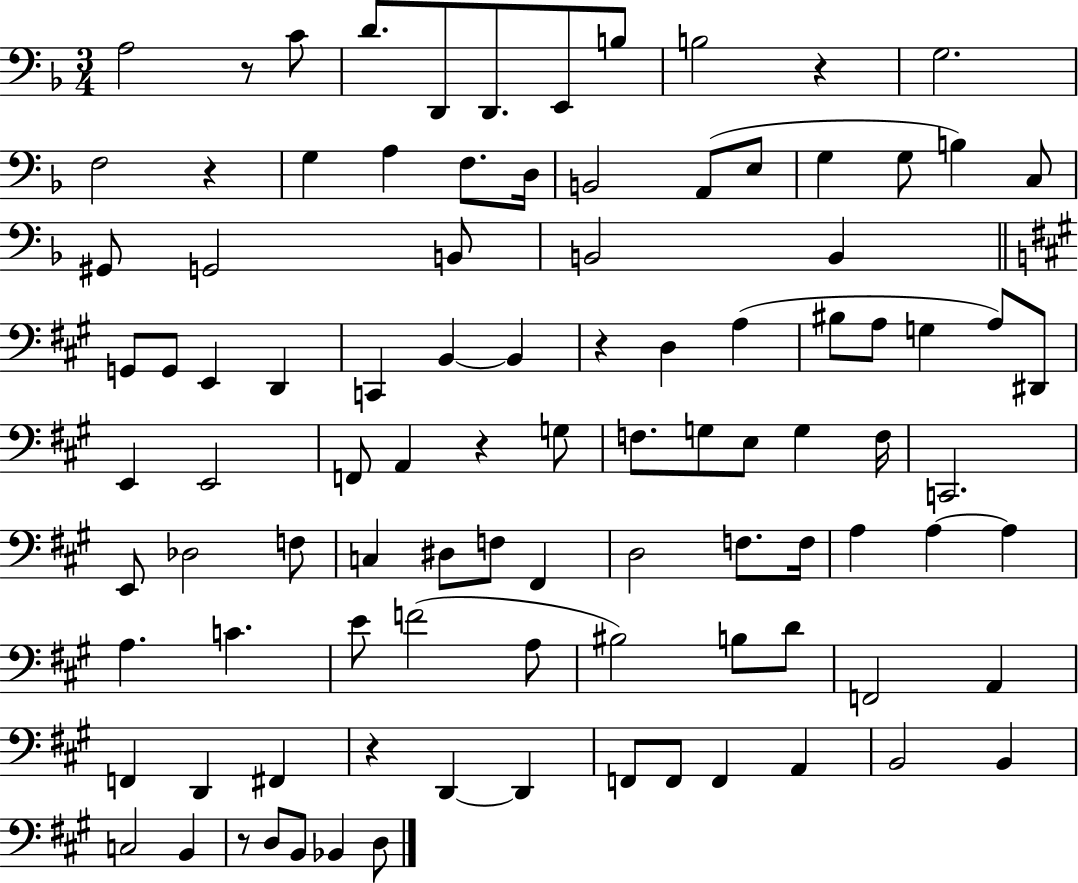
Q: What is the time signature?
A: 3/4